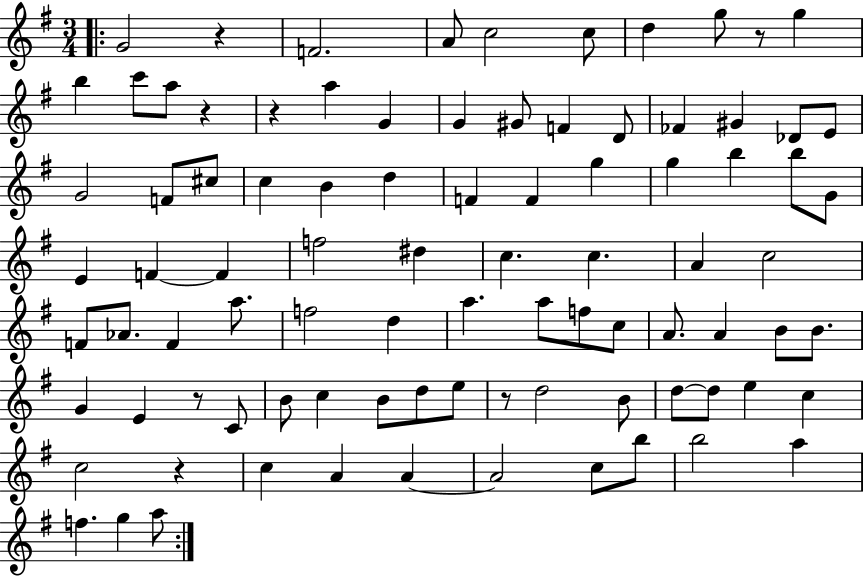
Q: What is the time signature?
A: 3/4